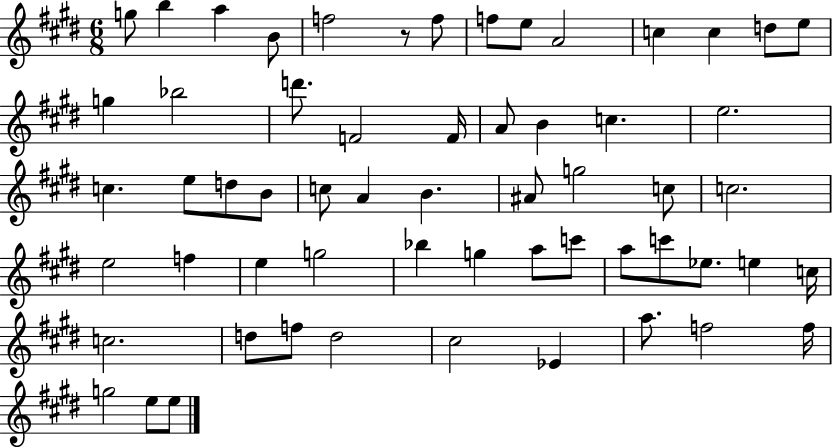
G5/e B5/q A5/q B4/e F5/h R/e F5/e F5/e E5/e A4/h C5/q C5/q D5/e E5/e G5/q Bb5/h D6/e. F4/h F4/s A4/e B4/q C5/q. E5/h. C5/q. E5/e D5/e B4/e C5/e A4/q B4/q. A#4/e G5/h C5/e C5/h. E5/h F5/q E5/q G5/h Bb5/q G5/q A5/e C6/e A5/e C6/e Eb5/e. E5/q C5/s C5/h. D5/e F5/e D5/h C#5/h Eb4/q A5/e. F5/h F5/s G5/h E5/e E5/e